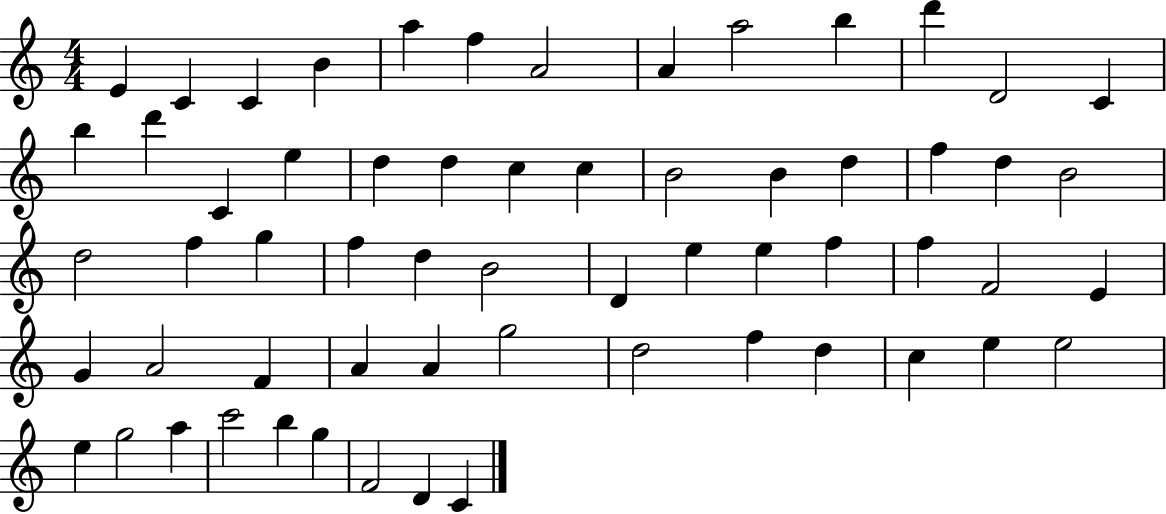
E4/q C4/q C4/q B4/q A5/q F5/q A4/h A4/q A5/h B5/q D6/q D4/h C4/q B5/q D6/q C4/q E5/q D5/q D5/q C5/q C5/q B4/h B4/q D5/q F5/q D5/q B4/h D5/h F5/q G5/q F5/q D5/q B4/h D4/q E5/q E5/q F5/q F5/q F4/h E4/q G4/q A4/h F4/q A4/q A4/q G5/h D5/h F5/q D5/q C5/q E5/q E5/h E5/q G5/h A5/q C6/h B5/q G5/q F4/h D4/q C4/q